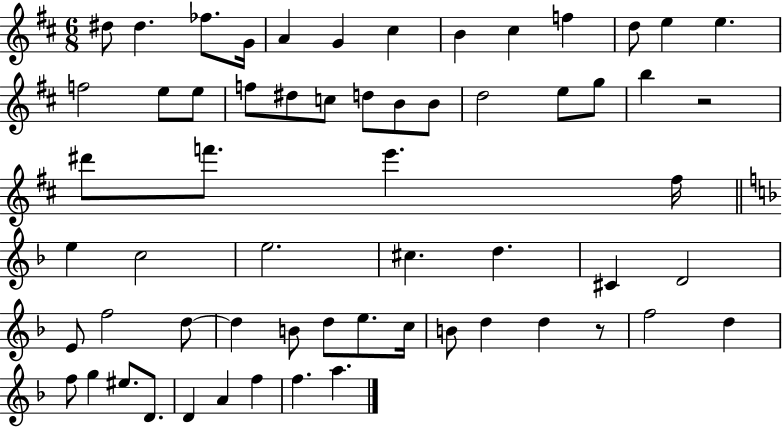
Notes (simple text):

D#5/e D#5/q. Fb5/e. G4/s A4/q G4/q C#5/q B4/q C#5/q F5/q D5/e E5/q E5/q. F5/h E5/e E5/e F5/e D#5/e C5/e D5/e B4/e B4/e D5/h E5/e G5/e B5/q R/h D#6/e F6/e. E6/q. F#5/s E5/q C5/h E5/h. C#5/q. D5/q. C#4/q D4/h E4/e F5/h D5/e D5/q B4/e D5/e E5/e. C5/s B4/e D5/q D5/q R/e F5/h D5/q F5/e G5/q E#5/e. D4/e. D4/q A4/q F5/q F5/q. A5/q.